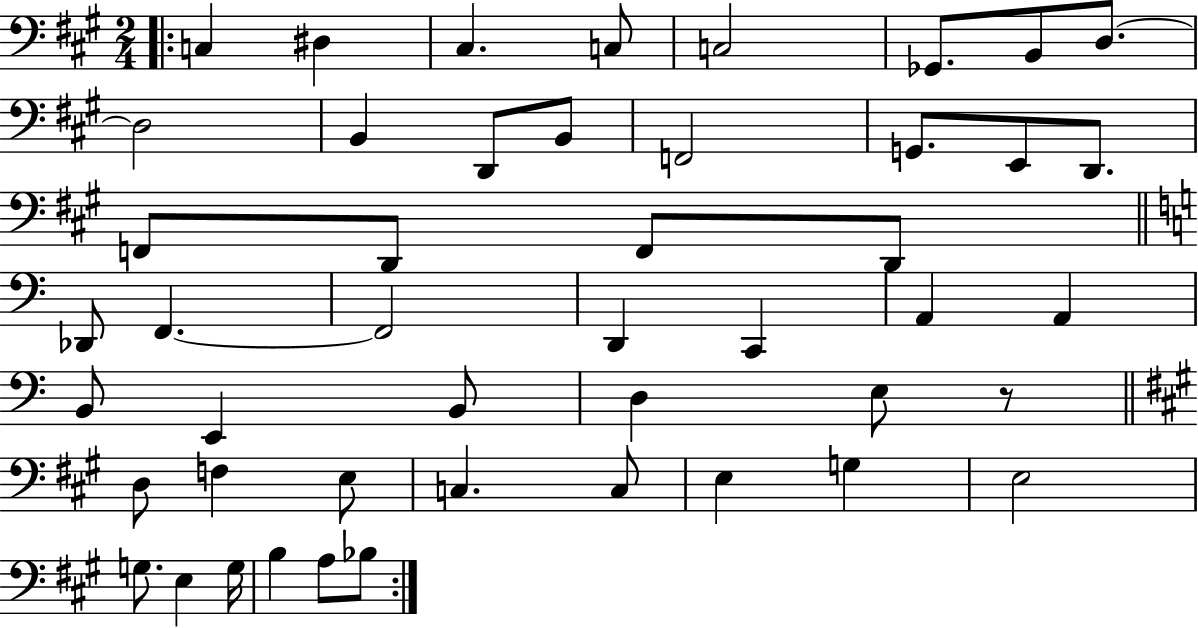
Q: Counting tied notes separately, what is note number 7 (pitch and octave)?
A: B2